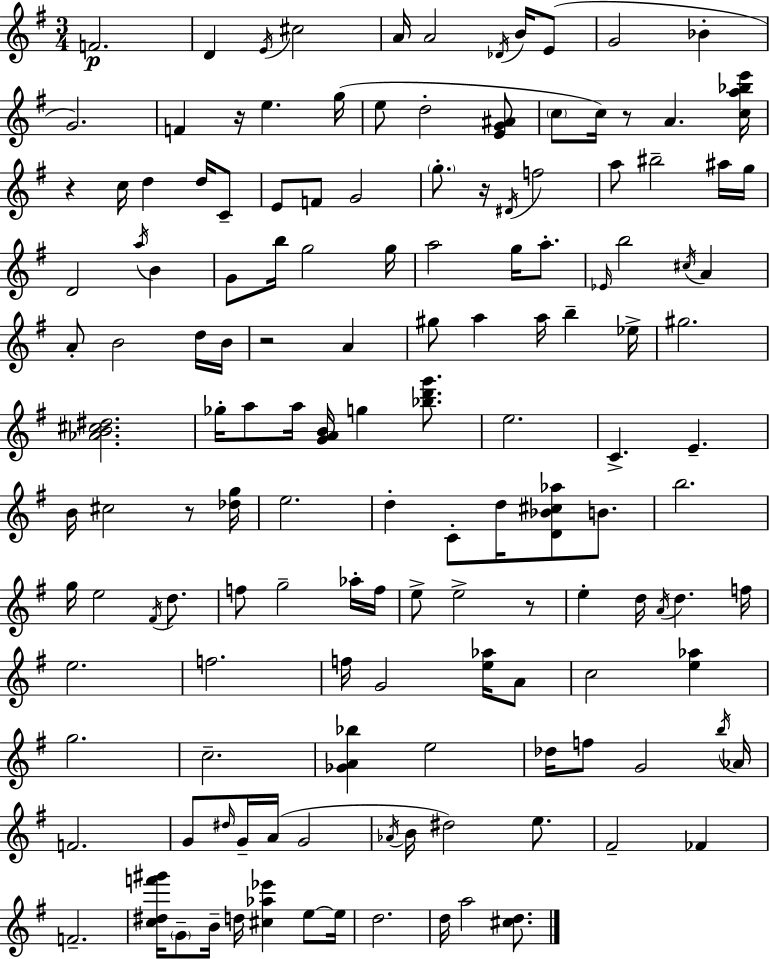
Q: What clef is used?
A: treble